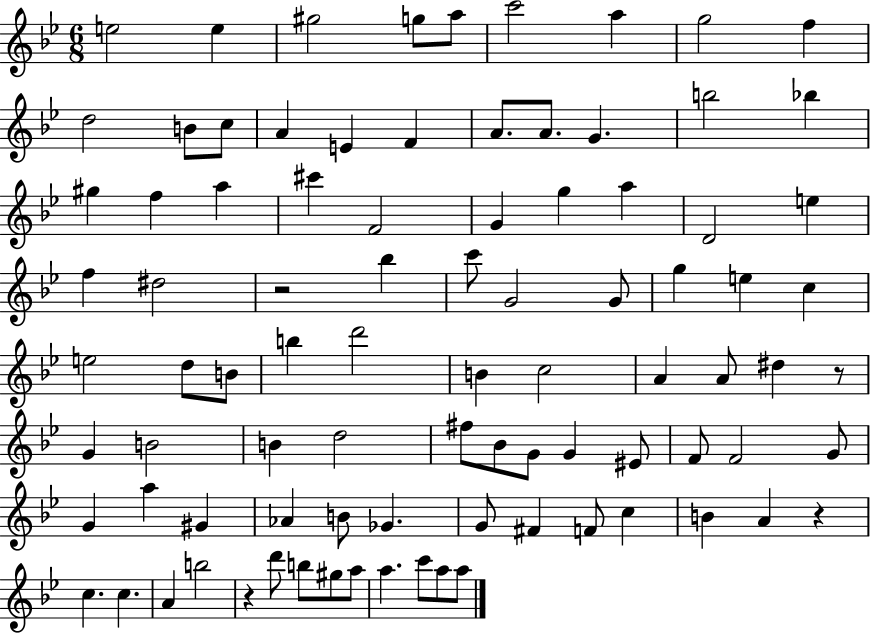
X:1
T:
M:6/8
L:1/8
K:Bb
=e4 =e2 | ^g4 =g a | c'4 a2 | g4 f2 |
d4 =B c | A2 =E2 F2 | A3/2 A3/2 G3 | =b4 _b2 |
^g2 f2 a2 | ^c'2 F4 | G2 g2 a2 | D4 =e2 |
f2 ^d4 | z4 b2 | c' G4 G | g2 =e2 c2 |
=e4 d =B | =b2 d'4 | =B2 c4 | A2 A ^d2 z |
G2 =B4 | =B2 d4 | ^f B G G2 ^E | F F4 G |
G2 a2 ^G2 | _A2 =B _G3 | G ^F2 =F c2 | =B2 A2 z2 |
c3 c3 | A2 =b4 | z2 d' =b ^g a | a3 c' a a |]